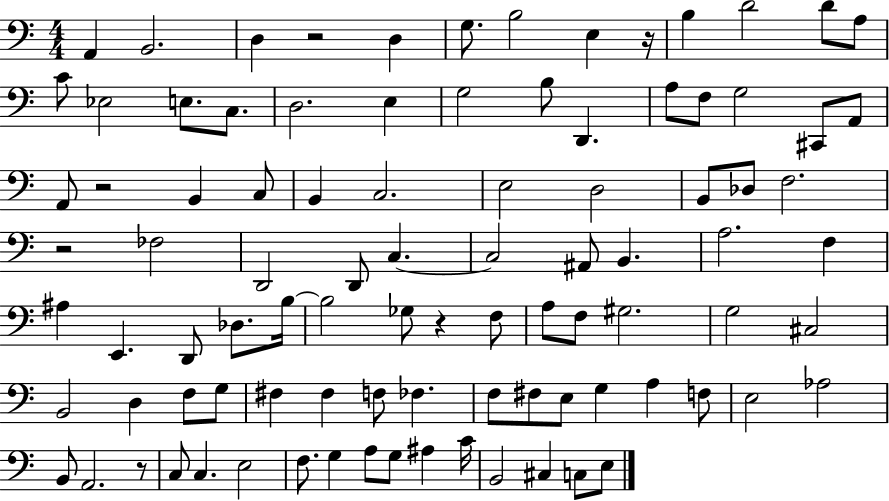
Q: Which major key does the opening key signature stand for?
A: C major